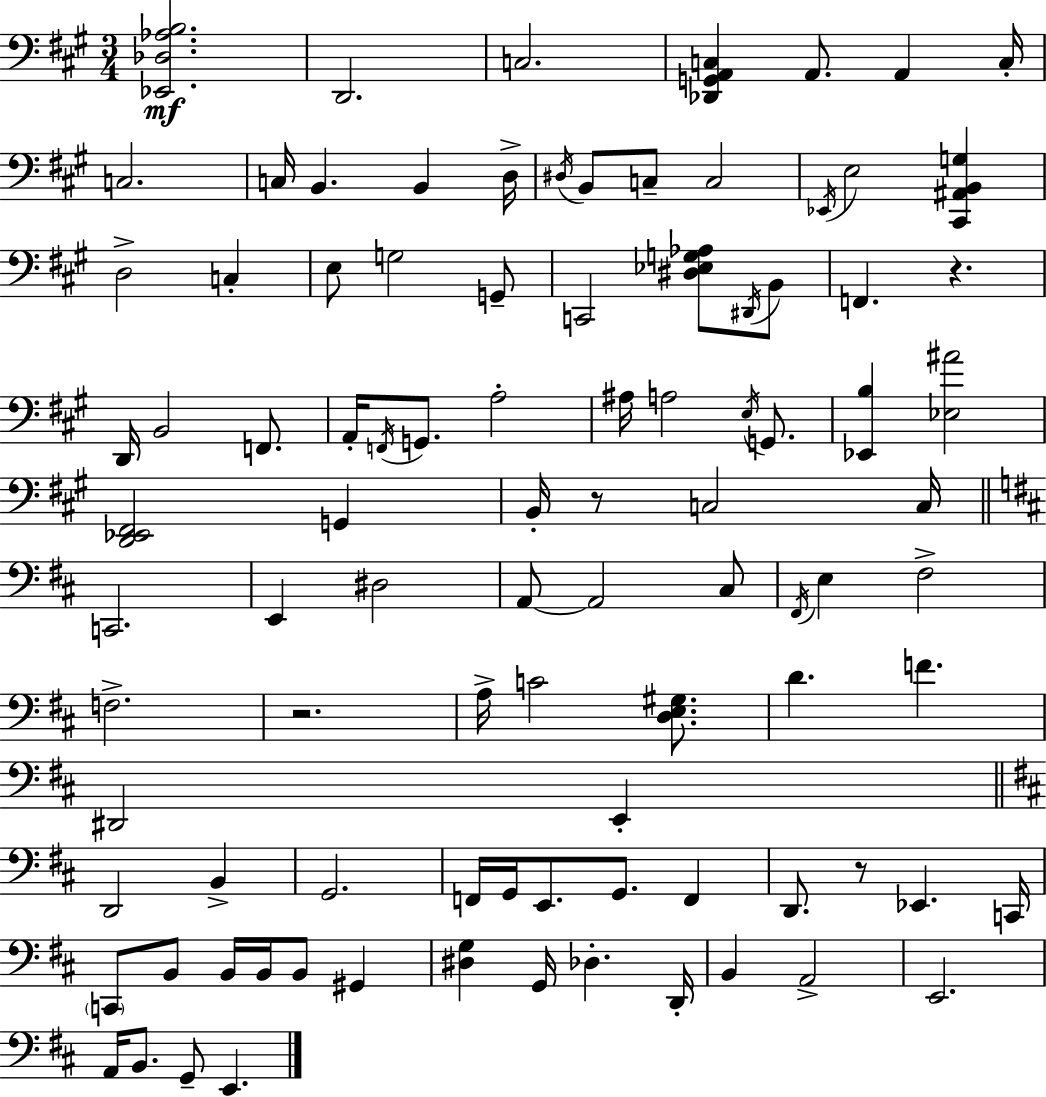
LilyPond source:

{
  \clef bass
  \numericTimeSignature
  \time 3/4
  \key a \major
  <ees, des aes b>2.\mf | d,2. | c2. | <des, g, a, c>4 a,8. a,4 c16-. | \break c2. | c16 b,4. b,4 d16-> | \acciaccatura { dis16 } b,8 c8-- c2 | \acciaccatura { ees,16 } e2 <cis, ais, b, g>4 | \break d2-> c4-. | e8 g2 g,8-- | c,2 <dis ees g aes>8 \acciaccatura { dis,16 } b,8 | f,4. r4. | \break d,16 b,2 f,8. | a,16-. \acciaccatura { f,16 } g,8. a2-. | ais16 a2 \acciaccatura { e16 } g,8. | <ees, b>4 <ees ais'>2 | \break <d, ees, fis,>2 g,4 | b,16-. r8 c2 c16 | \bar "||" \break \key b \minor c,2. | e,4 dis2 | a,8~ a,2 cis8 | \acciaccatura { fis,16 } e4 fis2-> | \break f2.-> | r2. | a16-> c'2 <d e gis>8. | d'4. f'4. | \break dis,2 e,4-. | \bar "||" \break \key d \major d,2 b,4-> | g,2. | f,16 g,16 e,8. g,8. f,4 | d,8. r8 ees,4. c,16 | \break \parenthesize c,8 b,8 b,16 b,16 b,8 gis,4 | <dis g>4 g,16 des4.-. d,16-. | b,4 a,2-> | e,2. | \break a,16 b,8. g,8-- e,4. | \bar "|."
}